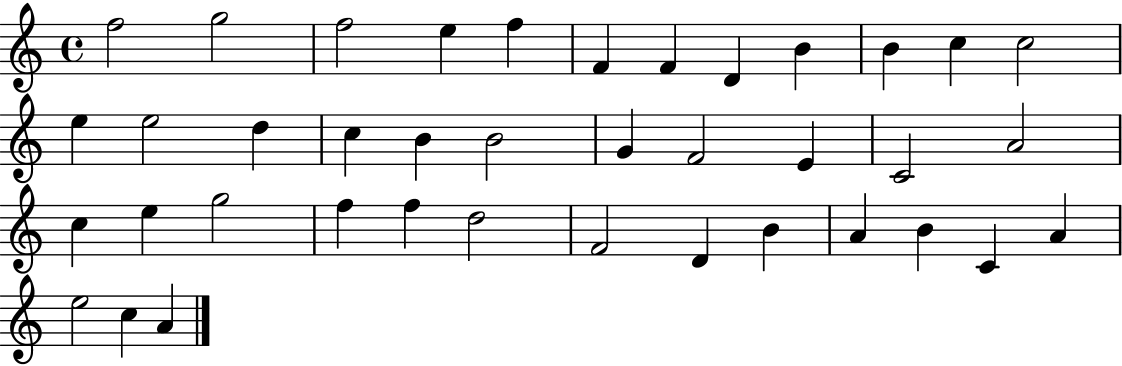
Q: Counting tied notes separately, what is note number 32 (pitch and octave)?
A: B4